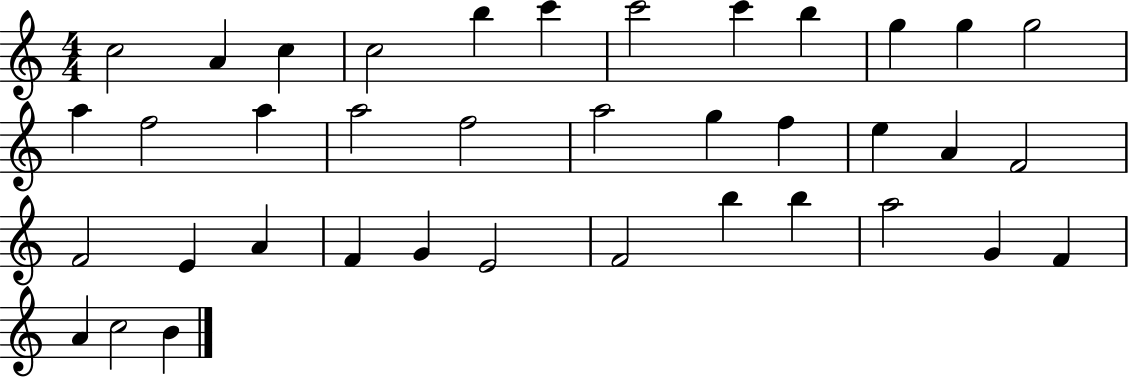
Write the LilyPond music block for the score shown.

{
  \clef treble
  \numericTimeSignature
  \time 4/4
  \key c \major
  c''2 a'4 c''4 | c''2 b''4 c'''4 | c'''2 c'''4 b''4 | g''4 g''4 g''2 | \break a''4 f''2 a''4 | a''2 f''2 | a''2 g''4 f''4 | e''4 a'4 f'2 | \break f'2 e'4 a'4 | f'4 g'4 e'2 | f'2 b''4 b''4 | a''2 g'4 f'4 | \break a'4 c''2 b'4 | \bar "|."
}